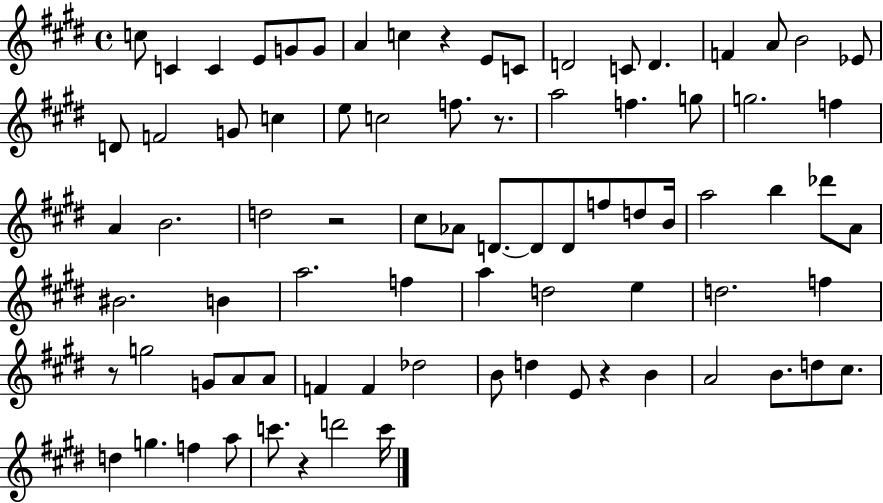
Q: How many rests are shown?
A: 6